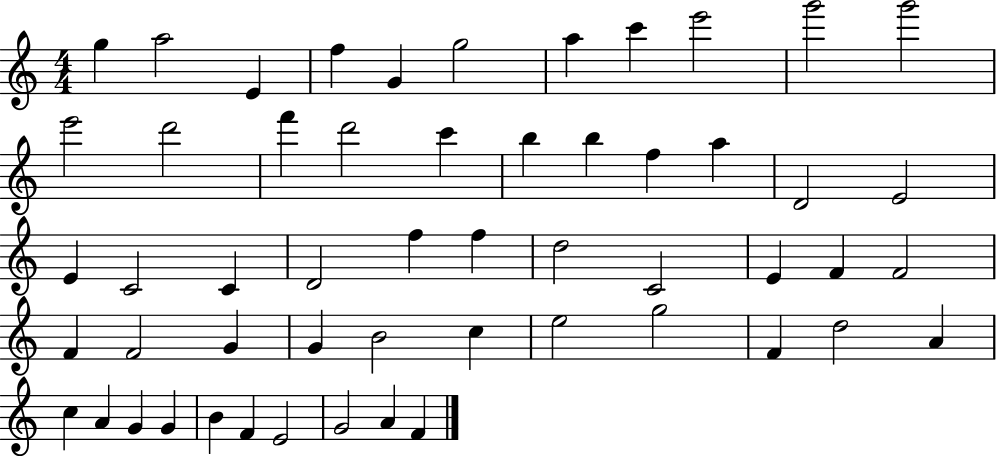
{
  \clef treble
  \numericTimeSignature
  \time 4/4
  \key c \major
  g''4 a''2 e'4 | f''4 g'4 g''2 | a''4 c'''4 e'''2 | g'''2 g'''2 | \break e'''2 d'''2 | f'''4 d'''2 c'''4 | b''4 b''4 f''4 a''4 | d'2 e'2 | \break e'4 c'2 c'4 | d'2 f''4 f''4 | d''2 c'2 | e'4 f'4 f'2 | \break f'4 f'2 g'4 | g'4 b'2 c''4 | e''2 g''2 | f'4 d''2 a'4 | \break c''4 a'4 g'4 g'4 | b'4 f'4 e'2 | g'2 a'4 f'4 | \bar "|."
}